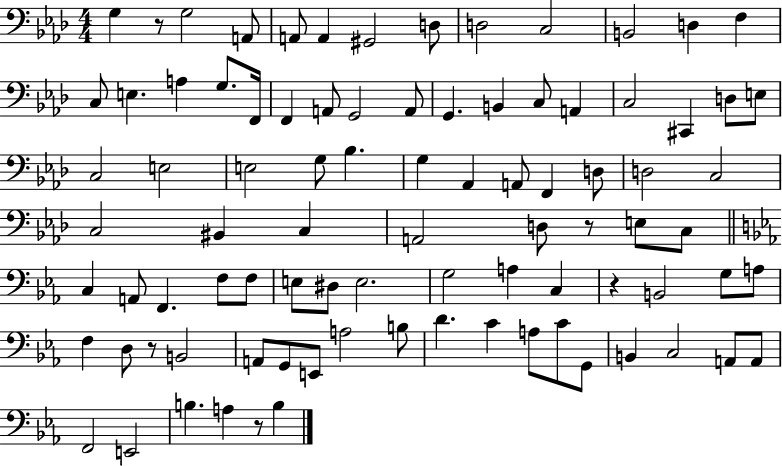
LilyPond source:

{
  \clef bass
  \numericTimeSignature
  \time 4/4
  \key aes \major
  g4 r8 g2 a,8 | a,8 a,4 gis,2 d8 | d2 c2 | b,2 d4 f4 | \break c8 e4. a4 g8. f,16 | f,4 a,8 g,2 a,8 | g,4. b,4 c8 a,4 | c2 cis,4 d8 e8 | \break c2 e2 | e2 g8 bes4. | g4 aes,4 a,8 f,4 d8 | d2 c2 | \break c2 bis,4 c4 | a,2 d8 r8 e8 c8 | \bar "||" \break \key ees \major c4 a,8 f,4. f8 f8 | e8 dis8 e2. | g2 a4 c4 | r4 b,2 g8 a8 | \break f4 d8 r8 b,2 | a,8 g,8 e,8 a2 b8 | d'4. c'4 a8 c'8 g,8 | b,4 c2 a,8 a,8 | \break f,2 e,2 | b4. a4 r8 b4 | \bar "|."
}